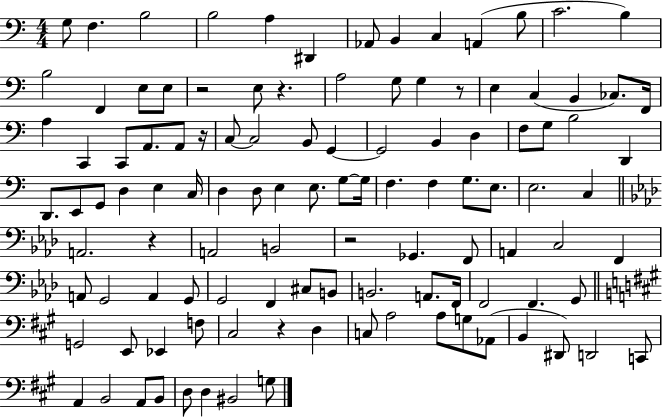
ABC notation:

X:1
T:
M:4/4
L:1/8
K:C clef=bass
G, F,3 B,4 | B,4 A,2 ^D,,2 | _A,, B,,2 C,2 (=A,,2 B, | C6 B,2) |
B,4 F,,2 E, E, | z4 E, z3 | A,4 G, G,2 z | E,2 (C,2 B,,2 _C,3/2) F,,/2 |
A,2 C,,2 C,, A,,3/2 A,, z/2 | C,- C,4 B,, G,,2- | G,,4 B,,2 D,2 | F, G, B,4 D,,2 |
D,,3/2 E,, G,, D,2 E,2 C,/2 | D,2 D, E,2 E,3/2 G,- G,/2 | F,3 F,2 G,3/2 E,3/2 | E,6 C,2 ||
K:Ab clef=bass
=A,,6 z2 | =A,,4 =B,,4 | z4 _G,,3 F,, | =A,,2 C,4 F,,2 |
=A,, G,,4 =A,,2 G,, | G,,4 F,,2 ^C, =B,, | =B,,6 =A,,3/2 F,,/2 | F,,4 F,,3 G,, ||
K:A clef=bass
=G,,4 E,, _E,,2 =F, | C,4 z2 D,2 | =C, A,4 A, =G, (_A,, | B,,2 ^D,,) =D,,4 =C,, |
A,,2 B,,4 A,, B,, | D, D,2 ^B,,4 =G, |]